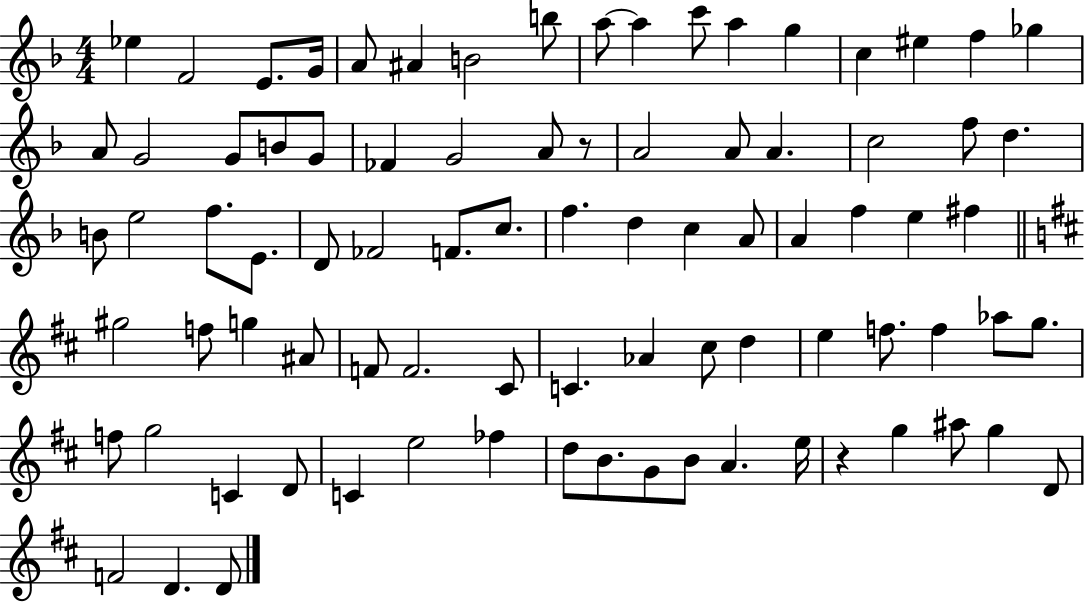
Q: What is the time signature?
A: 4/4